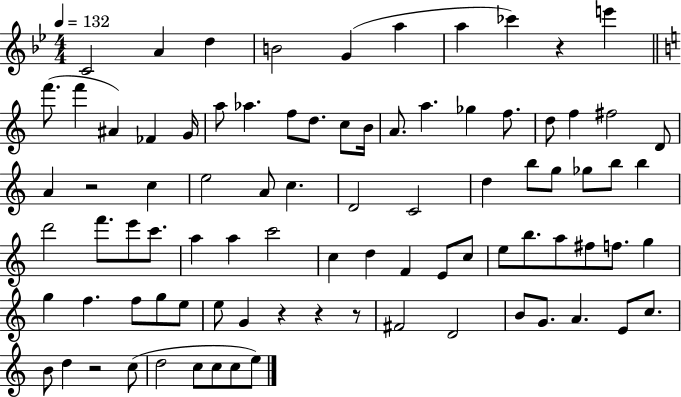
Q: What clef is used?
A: treble